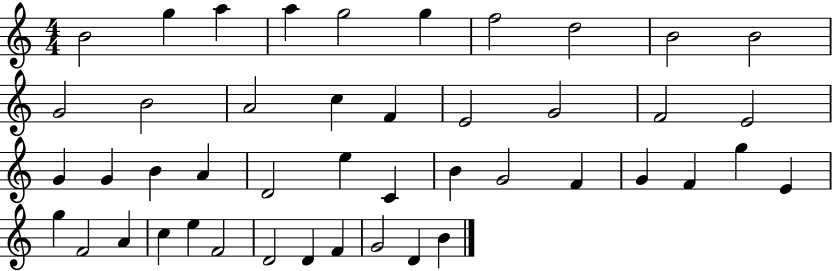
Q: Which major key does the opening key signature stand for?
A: C major